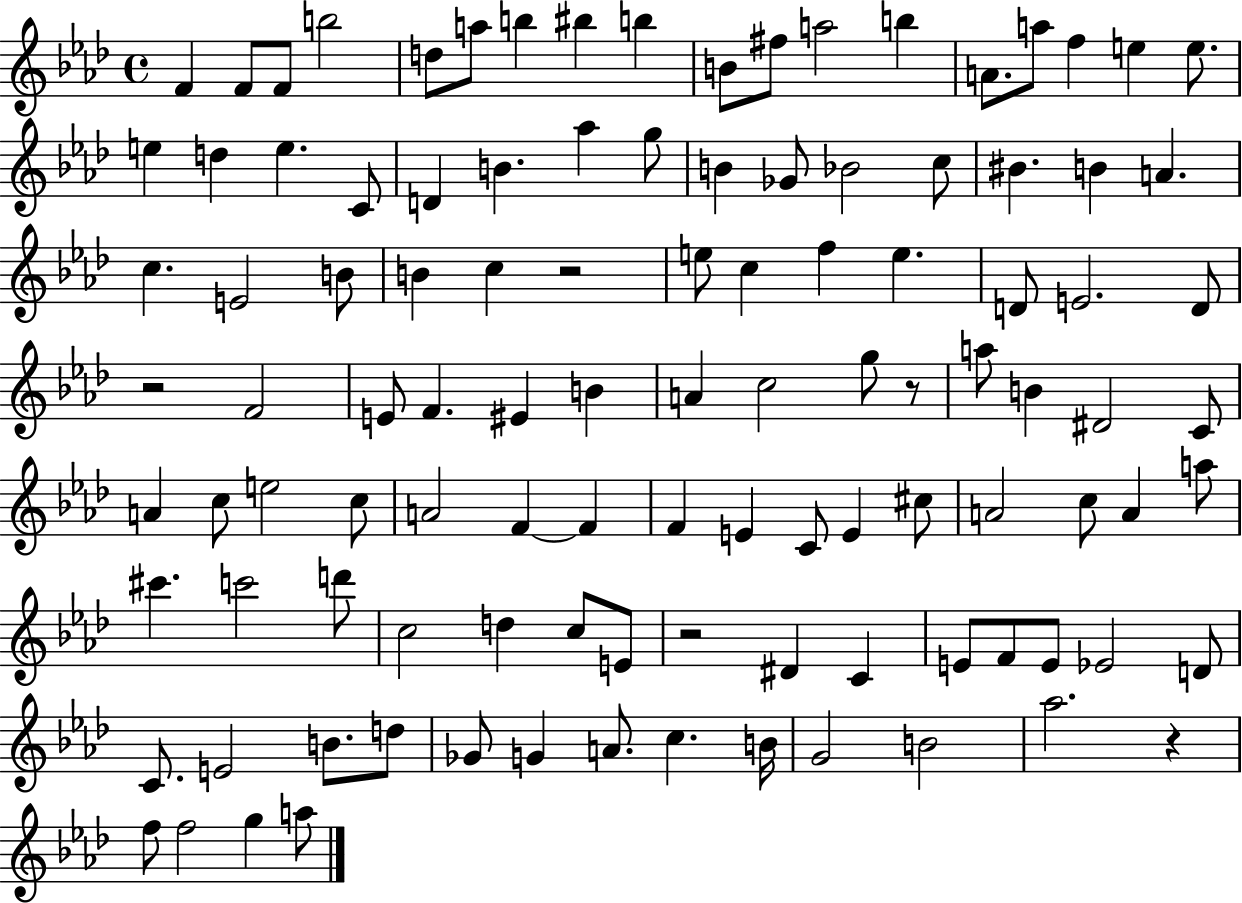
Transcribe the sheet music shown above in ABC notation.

X:1
T:
M:C
L:1/8
K:Ab
F2 F F =b4 | =d =a =b2 ^b2 =b2 | =B ^f =a4 =b2 | =A3/2 =a f2 =e2 =e3/2 |
=e2 =d2 =e3 C | =D2 =B3 a2 g | =B2 _G _B4 c | ^B3 =B2 =A3 |
c3 =E4 =B | =B2 c2 z4 | =e c2 f2 =e3 | =D =E6 =D |
z4 F4 | =E F3 ^E2 =B2 | =A2 c4 g z | =a =B2 ^D4 C |
=A2 c =e4 c | =A4 F2- F2 | F2 =E2 C =E2 ^c | =A4 c =A2 =a |
^c'3 =c'4 =d' | c4 =d2 c =E | z4 ^D2 C2 | =E F =E _E4 =D |
C3/2 =E4 =B3/2 =d | _G =G2 =A3/2 c3 =B/2 | G4 =B4 | a6 z2 |
f f4 g2 =a |]